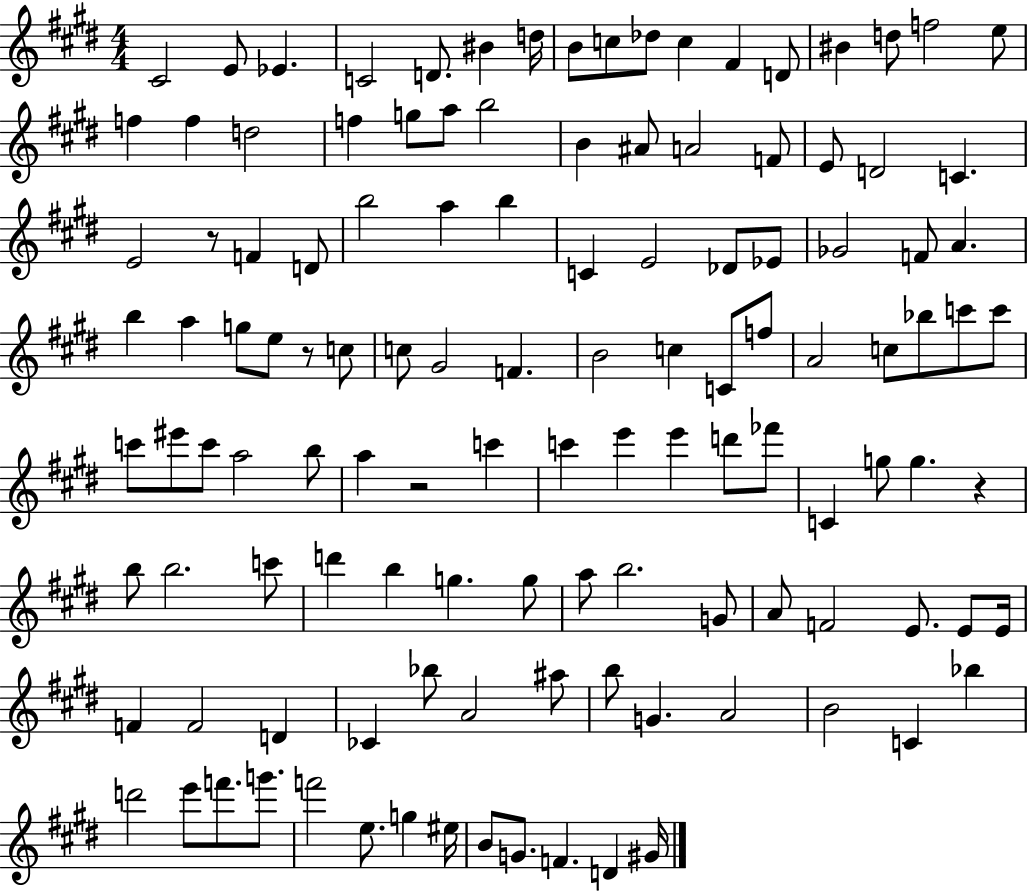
C#4/h E4/e Eb4/q. C4/h D4/e. B#4/q D5/s B4/e C5/e Db5/e C5/q F#4/q D4/e B#4/q D5/e F5/h E5/e F5/q F5/q D5/h F5/q G5/e A5/e B5/h B4/q A#4/e A4/h F4/e E4/e D4/h C4/q. E4/h R/e F4/q D4/e B5/h A5/q B5/q C4/q E4/h Db4/e Eb4/e Gb4/h F4/e A4/q. B5/q A5/q G5/e E5/e R/e C5/e C5/e G#4/h F4/q. B4/h C5/q C4/e F5/e A4/h C5/e Bb5/e C6/e C6/e C6/e E#6/e C6/e A5/h B5/e A5/q R/h C6/q C6/q E6/q E6/q D6/e Fb6/e C4/q G5/e G5/q. R/q B5/e B5/h. C6/e D6/q B5/q G5/q. G5/e A5/e B5/h. G4/e A4/e F4/h E4/e. E4/e E4/s F4/q F4/h D4/q Cb4/q Bb5/e A4/h A#5/e B5/e G4/q. A4/h B4/h C4/q Bb5/q D6/h E6/e F6/e. G6/e. F6/h E5/e. G5/q E#5/s B4/e G4/e. F4/q. D4/q G#4/s